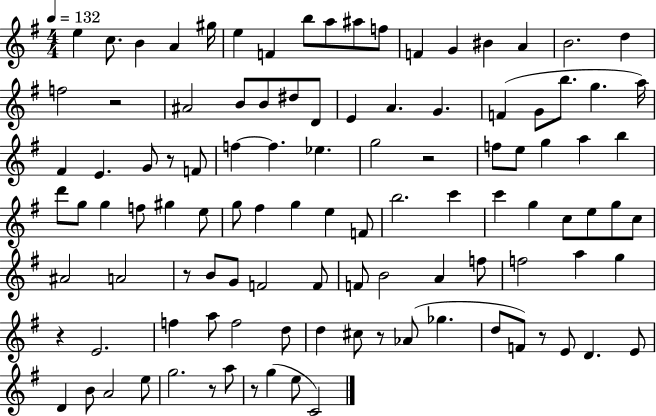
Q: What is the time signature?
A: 4/4